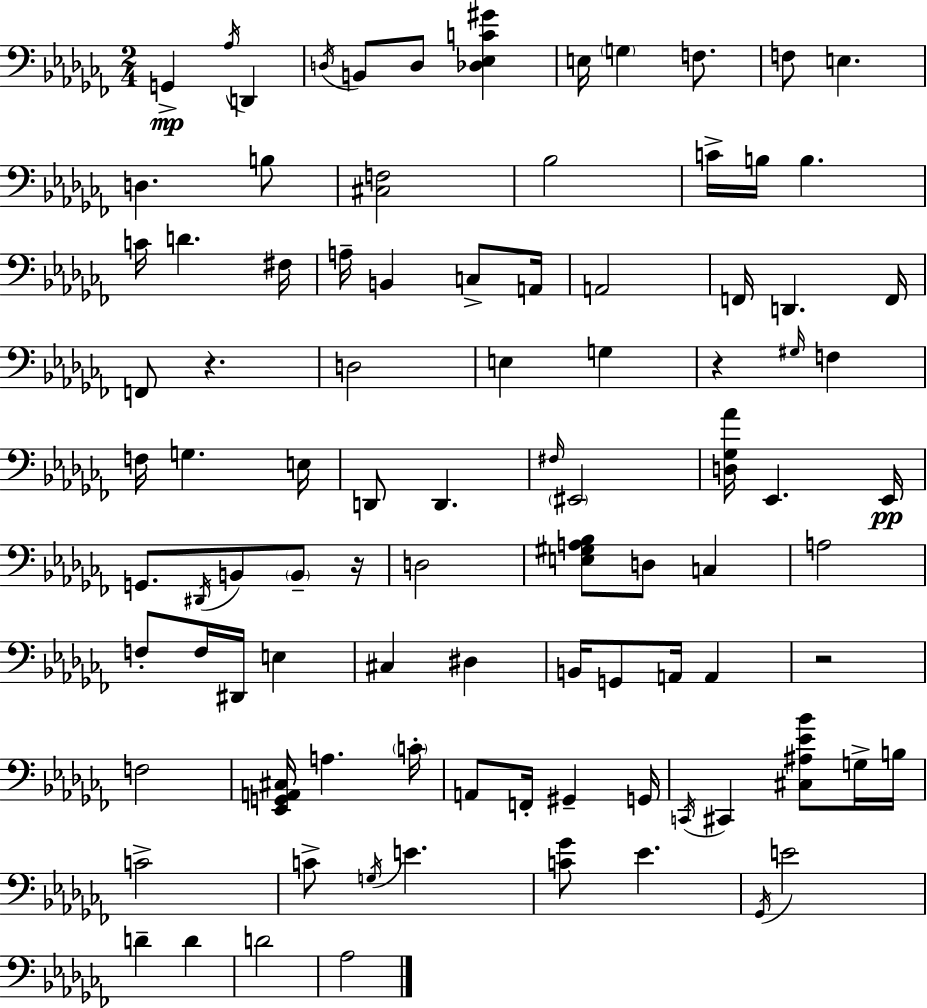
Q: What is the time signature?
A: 2/4